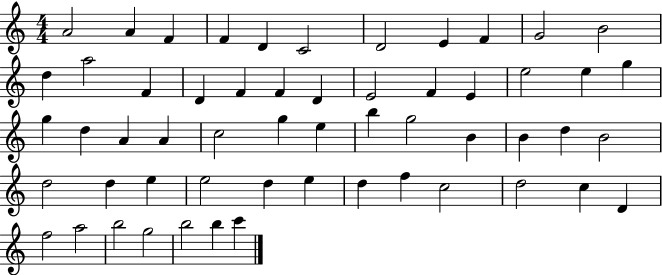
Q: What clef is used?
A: treble